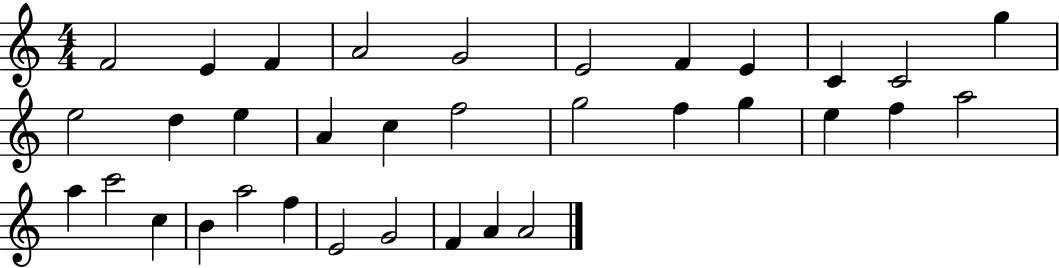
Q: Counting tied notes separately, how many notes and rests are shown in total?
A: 34